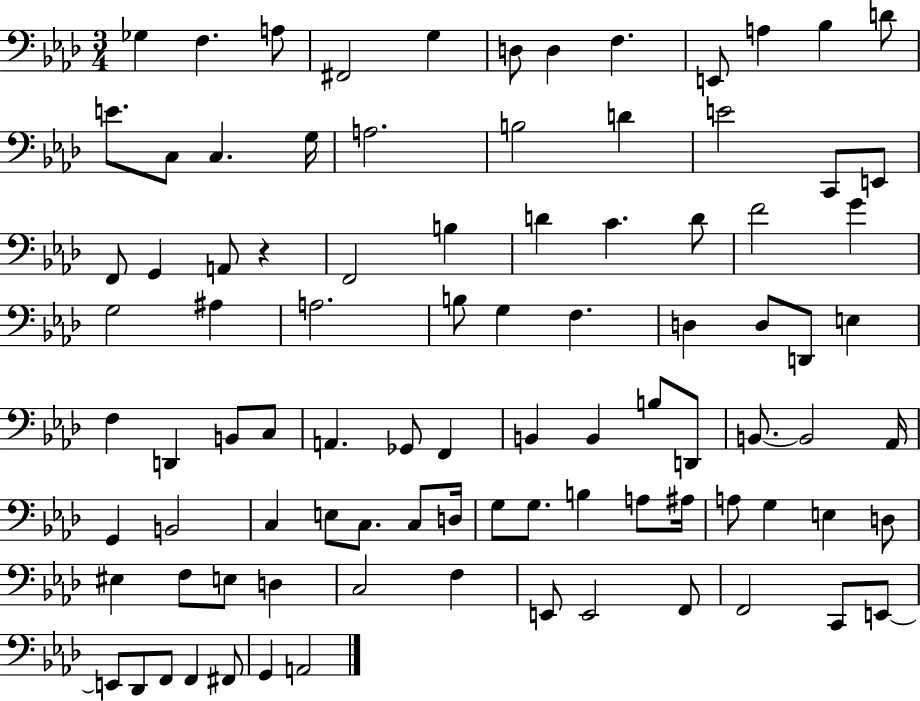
X:1
T:
M:3/4
L:1/8
K:Ab clef=bass
_G,2 F,3 =A, | ^F,,4 G,2 | =D, =D,2 F,3 | =E,, =A,2 B,2 =D |
=E3/2 C, C,3 G,/2 | =A,6 | =B,4 =D2 | =E4 C,, =E,, |
F,, G,,2 =A,, z2 | F,,4 =B,2 | =D2 C3 =D | F4 G2 |
G,4 ^A,2 | =A,6 | =B, G,2 F,3 | =D,2 =D, =D,, =E,2 |
F,2 =D,,2 =B,, C, | =A,,3 _G,, F,,2 | =B,,2 =B,,2 =B, =D,, | =B,,3/2- =B,,4 A,,/2 |
G,,2 =B,,4 | C,2 =E, C,3/2 C, =D,/2 | G, G,3/2 =B,2 =A, ^A,/2 | =A, G,2 =E,2 =D, |
^E,2 F, =E, =D,2 | C,4 F,2 | =E,, =E,,4 F,, | F,,4 C,, =E,,- |
=E,, D,, F,, F,,2 ^F,, | G,,2 =A,,4 |]